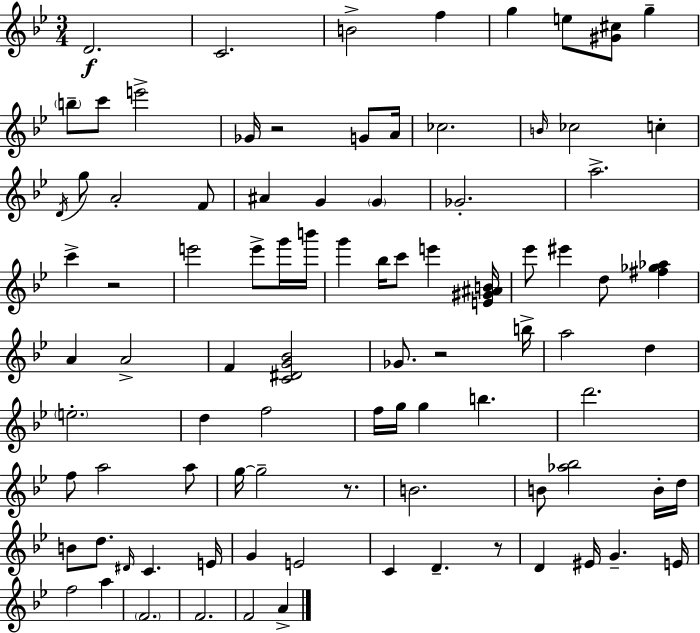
{
  \clef treble
  \numericTimeSignature
  \time 3/4
  \key g \minor
  d'2.\f | c'2. | b'2-> f''4 | g''4 e''8 <gis' cis''>8 g''4-- | \break \parenthesize b''8-- c'''8 e'''2-> | ges'16 r2 g'8 a'16 | ces''2. | \grace { b'16 } ces''2 c''4-. | \break \acciaccatura { d'16 } g''8 a'2-. f'8 | ais'4 g'4 \parenthesize g'4 | ges'2.-. | a''2.-> | \break c'''4-> r2 | e'''2 e'''8-> g'''16 b'''16 | g'''4 bes''16 c'''8 e'''4 <e' gis' ais' b'>16 | ees'''8 eis'''4 d''8 <fis'' ges'' aes''>4 | \break a'4 a'2-> | f'4 <c' dis' g' bes'>2 | ges'8. r2 b''16-> | a''2 d''4 | \break \parenthesize e''2.-. | d''4 f''2 | f''16 g''16 g''4 b''4. | d'''2. | \break f''8 a''2 a''8 | g''16~ g''2-- r8. | b'2. | b'8 <aes'' bes''>2 b'16-. d''16 | \break b'8 d''8. \grace { dis'16 } c'4. e'16 | g'4 e'2 | c'4 d'4.-- r8 | d'4 eis'16 g'4.-- e'16 | \break f''2 a''4 | \parenthesize f'2. | f'2. | f'2 a'4-> | \break \bar "|."
}